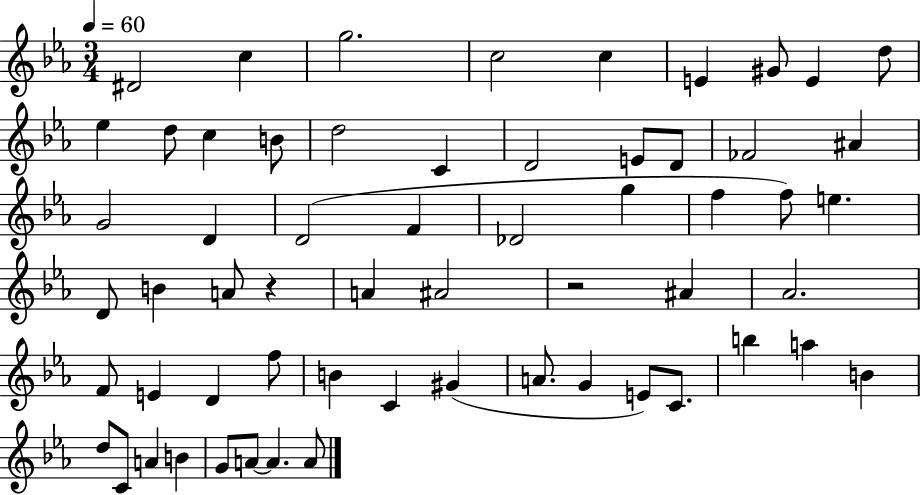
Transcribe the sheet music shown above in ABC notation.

X:1
T:
M:3/4
L:1/8
Q:1/4=60
K:Eb
^D4 c2 | g6 | c4 c2 | =E2 ^G =E2 d |
e2 d c2 =B | d4 C2 | D4 =E D | _F4 ^A2 |
G4 D2 | (D4 F2 | _D4 g2 | f2 f) =e3 |
D =B2 =A z2 | =A2 ^A4 | z4 ^A2 | A6 |
F =E2 D2 f | =B2 C2 (^G2 | =A3/2 G2 =E) C3/2 | =b2 =a2 =B2 |
d C =A2 =B2 | G =A- =A3 =A |]